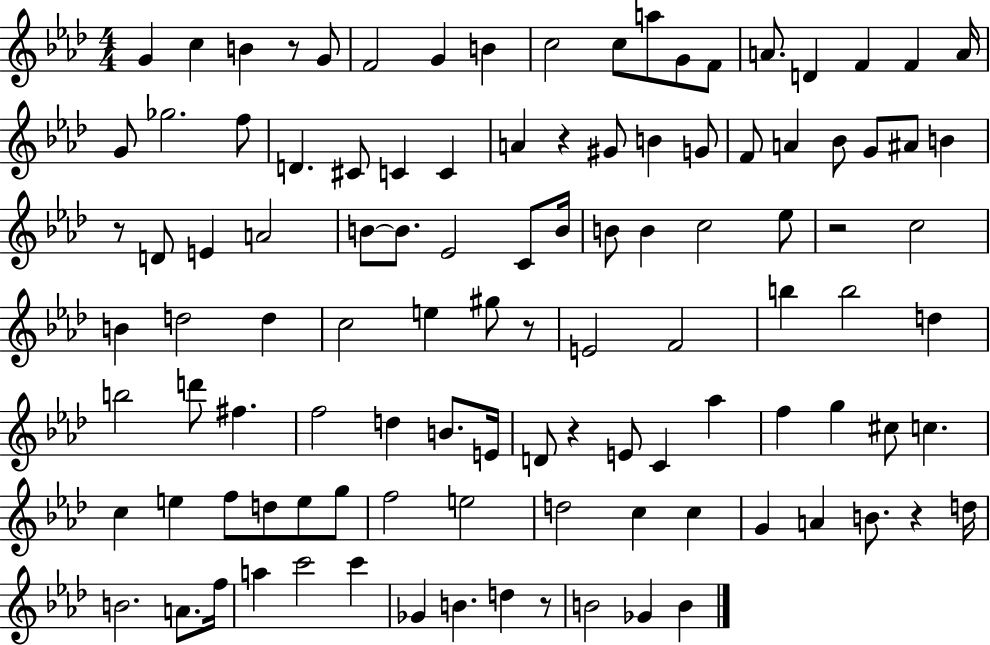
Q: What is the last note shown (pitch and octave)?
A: B4